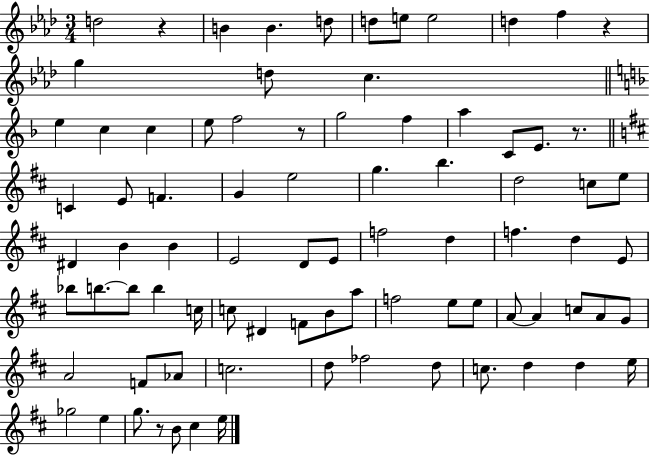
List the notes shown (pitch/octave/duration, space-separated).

D5/h R/q B4/q B4/q. D5/e D5/e E5/e E5/h D5/q F5/q R/q G5/q D5/e C5/q. E5/q C5/q C5/q E5/e F5/h R/e G5/h F5/q A5/q C4/e E4/e. R/e. C4/q E4/e F4/q. G4/q E5/h G5/q. B5/q. D5/h C5/e E5/e D#4/q B4/q B4/q E4/h D4/e E4/e F5/h D5/q F5/q. D5/q E4/e Bb5/e B5/e. B5/e B5/q C5/s C5/e D#4/q F4/e B4/e A5/e F5/h E5/e E5/e A4/e A4/q C5/e A4/e G4/e A4/h F4/e Ab4/e C5/h. D5/e Fb5/h D5/e C5/e. D5/q D5/q E5/s Gb5/h E5/q G5/e. R/e B4/e C#5/q E5/s